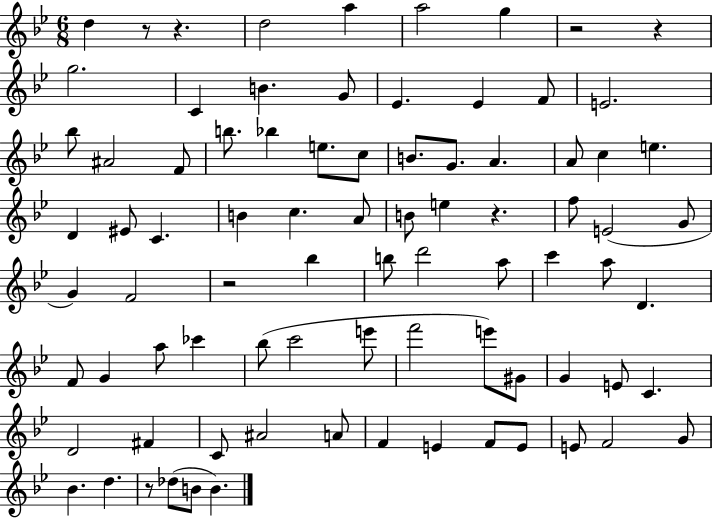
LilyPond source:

{
  \clef treble
  \numericTimeSignature
  \time 6/8
  \key bes \major
  d''4 r8 r4. | d''2 a''4 | a''2 g''4 | r2 r4 | \break g''2. | c'4 b'4. g'8 | ees'4. ees'4 f'8 | e'2. | \break bes''8 ais'2 f'8 | b''8. bes''4 e''8. c''8 | b'8. g'8. a'4. | a'8 c''4 e''4. | \break d'4 eis'8 c'4. | b'4 c''4. a'8 | b'8 e''4 r4. | f''8 e'2( g'8 | \break g'4) f'2 | r2 bes''4 | b''8 d'''2 a''8 | c'''4 a''8 d'4. | \break f'8 g'4 a''8 ces'''4 | bes''8( c'''2 e'''8 | f'''2 e'''8) gis'8 | g'4 e'8 c'4. | \break d'2 fis'4 | c'8 ais'2 a'8 | f'4 e'4 f'8 e'8 | e'8 f'2 g'8 | \break bes'4. d''4. | r8 des''8( b'8 b'4.) | \bar "|."
}